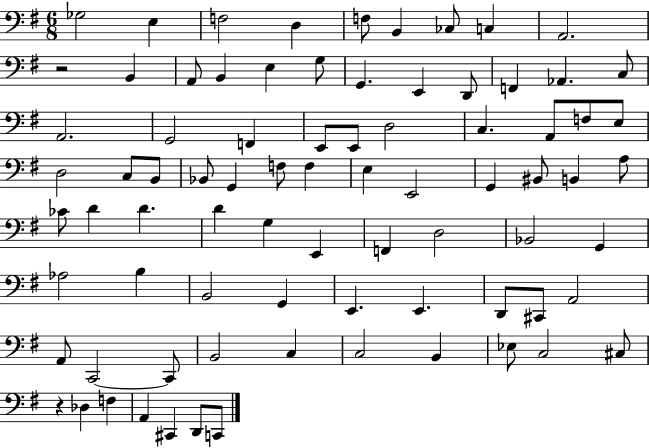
Gb3/h E3/q F3/h D3/q F3/e B2/q Cb3/e C3/q A2/h. R/h B2/q A2/e B2/q E3/q G3/e G2/q. E2/q D2/e F2/q Ab2/q. C3/e A2/h. G2/h F2/q E2/e E2/e D3/h C3/q. A2/e F3/e E3/e D3/h C3/e B2/e Bb2/e G2/q F3/e F3/q E3/q E2/h G2/q B#2/e B2/q A3/e Cb4/e D4/q D4/q. D4/q G3/q E2/q F2/q D3/h Bb2/h G2/q Ab3/h B3/q B2/h G2/q E2/q. E2/q. D2/e C#2/e A2/h A2/e C2/h C2/e B2/h C3/q C3/h B2/q Eb3/e C3/h C#3/e R/q Db3/q F3/q A2/q C#2/q D2/e C2/e